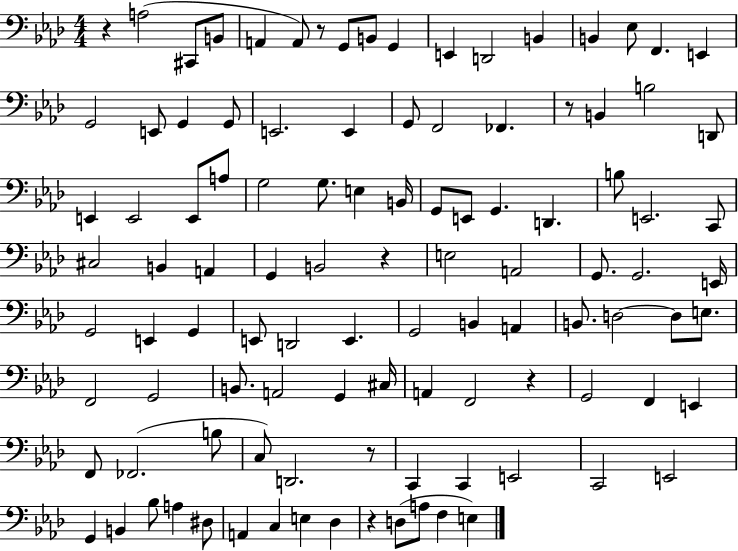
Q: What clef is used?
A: bass